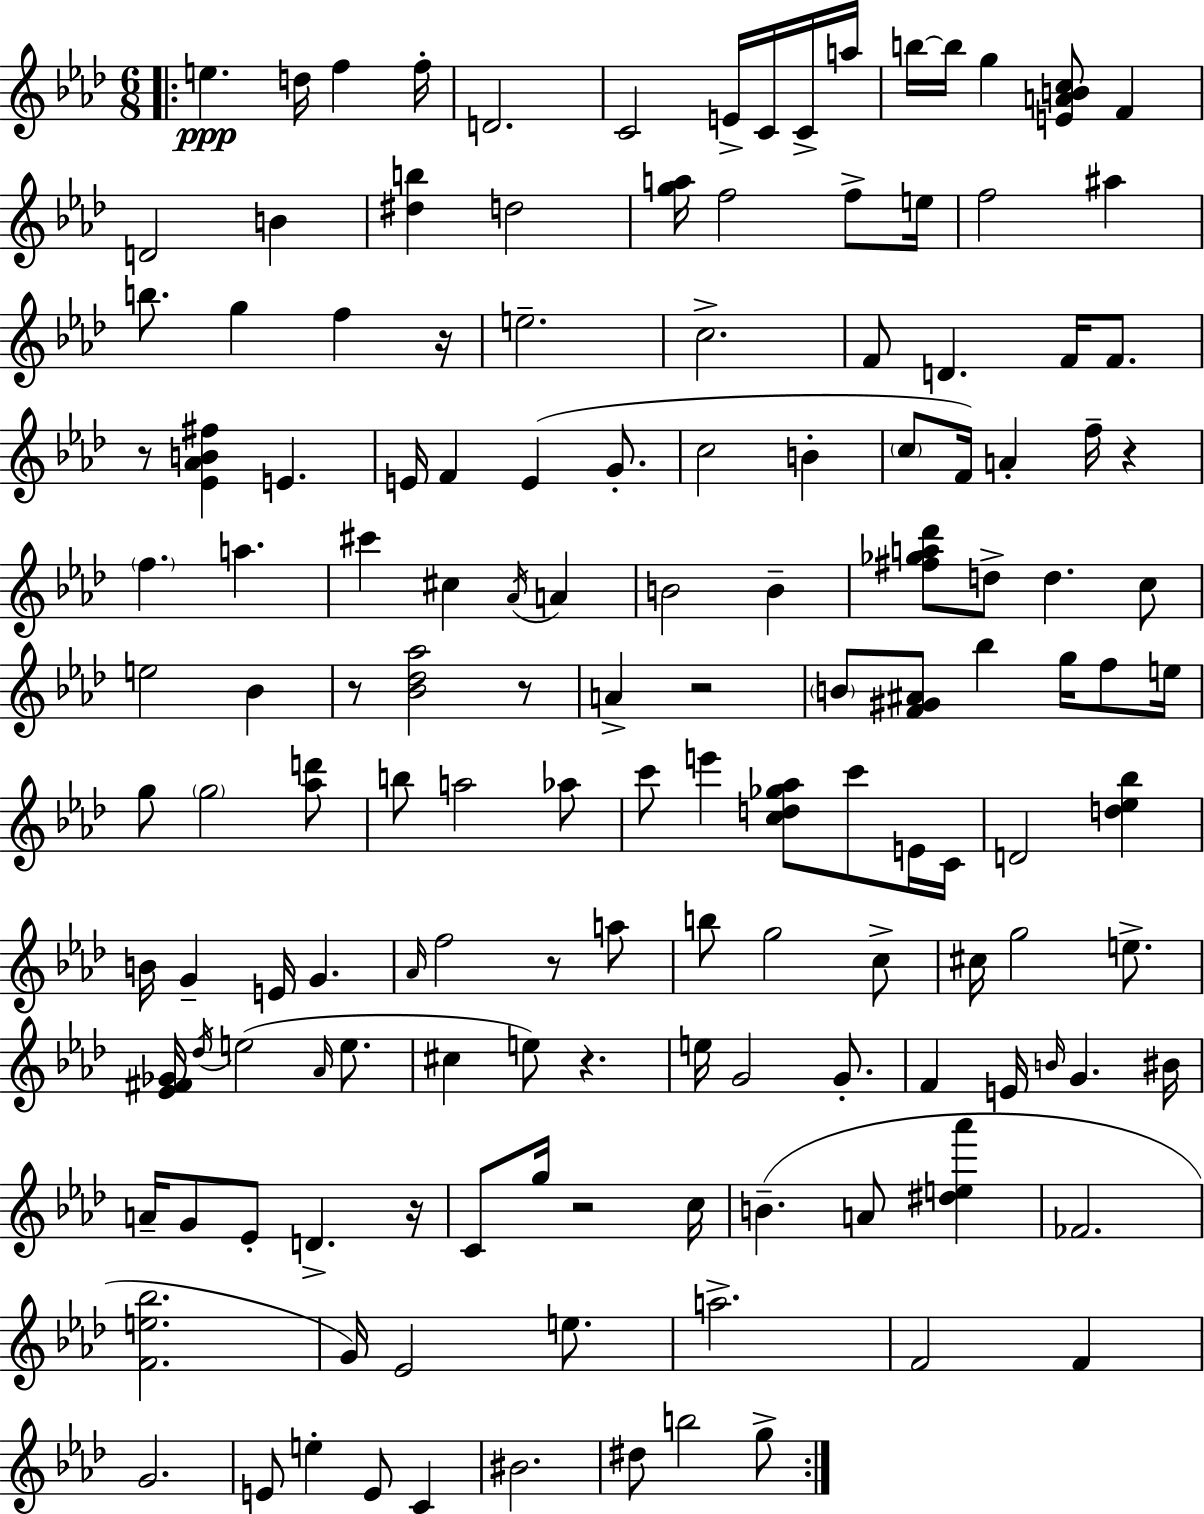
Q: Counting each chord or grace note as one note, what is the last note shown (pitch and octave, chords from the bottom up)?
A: G5